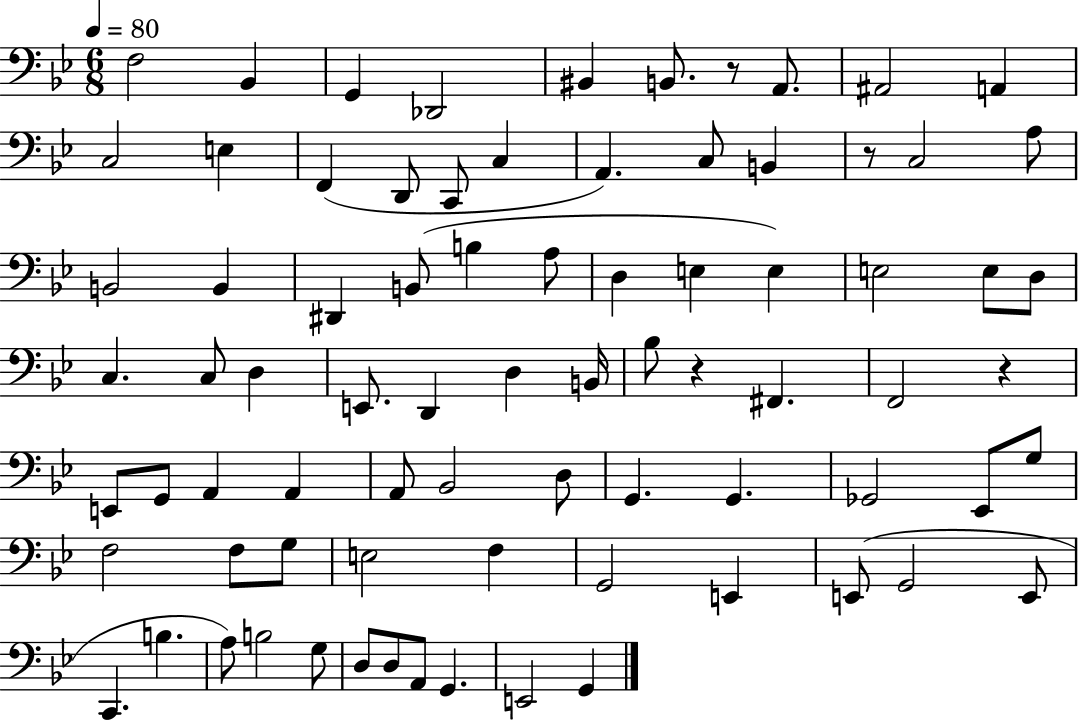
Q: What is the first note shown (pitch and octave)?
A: F3